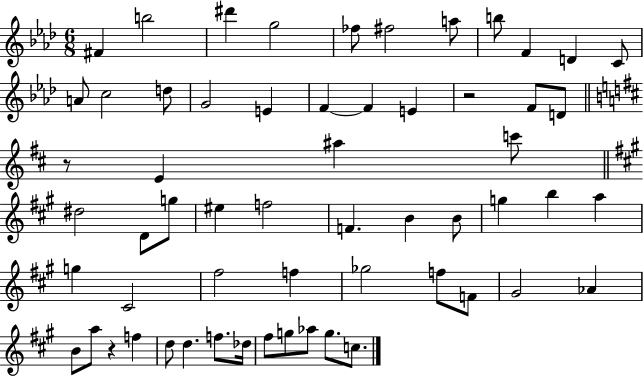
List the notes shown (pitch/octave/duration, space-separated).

F#4/q B5/h D#6/q G5/h Fb5/e F#5/h A5/e B5/e F4/q D4/q C4/e A4/e C5/h D5/e G4/h E4/q F4/q F4/q E4/q R/h F4/e D4/e R/e E4/q A#5/q C6/e D#5/h D4/e G5/e E#5/q F5/h F4/q. B4/q B4/e G5/q B5/q A5/q G5/q C#4/h F#5/h F5/q Gb5/h F5/e F4/e G#4/h Ab4/q B4/e A5/e R/q F5/q D5/e D5/q. F5/e. Db5/s F#5/e G5/e Ab5/e G5/e. C5/e.